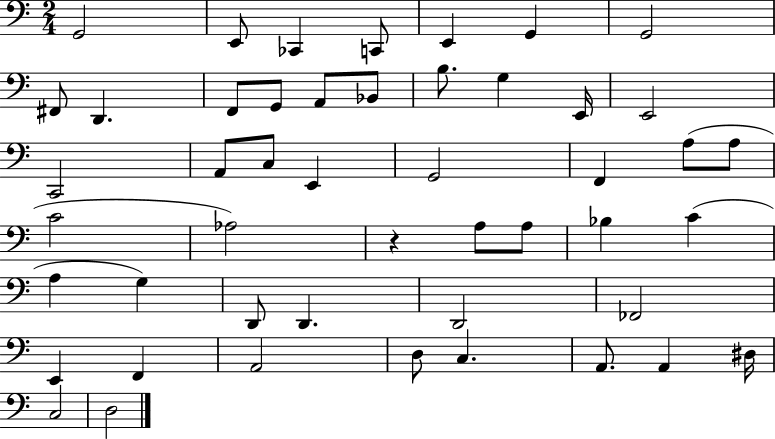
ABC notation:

X:1
T:
M:2/4
L:1/8
K:C clef=bass
G,,4 | E,, _C,,2 =C,, | E,,2 G,,2 | G,,4 |
^F,, D,,3 | F,, G,, A,, _B,, | B,3/2 G,2 E,,/2 | E,,4 |
C,,4 | A,, C, E,,2 | G,,4 | F,,2 (A, A, |
C4 | _A,4) | z2 A, A, | _B,2 (C2 |
A,2 G,2) | D,, D,,3 | D,,4 | _F,,4 |
E,,2 F,,2 | A,,4 | D, C,3 | A,,3/2 A,,2 ^D,/2 |
C,4 | D,4 |]